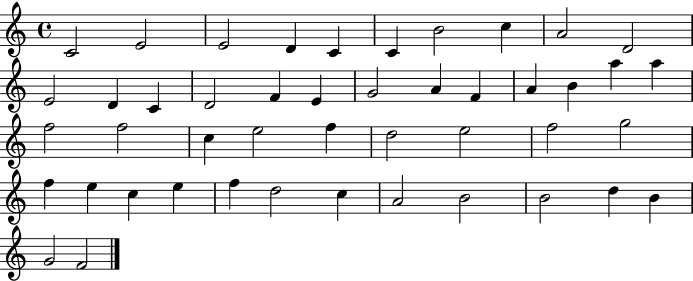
C4/h E4/h E4/h D4/q C4/q C4/q B4/h C5/q A4/h D4/h E4/h D4/q C4/q D4/h F4/q E4/q G4/h A4/q F4/q A4/q B4/q A5/q A5/q F5/h F5/h C5/q E5/h F5/q D5/h E5/h F5/h G5/h F5/q E5/q C5/q E5/q F5/q D5/h C5/q A4/h B4/h B4/h D5/q B4/q G4/h F4/h